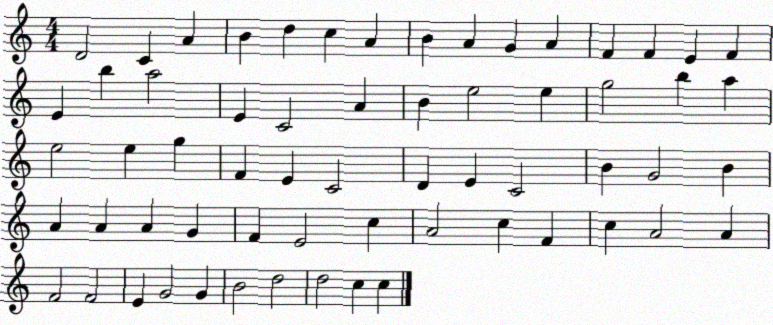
X:1
T:
M:4/4
L:1/8
K:C
D4 C2 A2 | B2 d2 c2 A2 | B2 A2 G2 A2 | F2 F2 E2 F2 |
E2 b2 a4 | E2 C4 A2 | B2 e4 e2 | g4 b2 a2 |
e4 e2 g2 | F2 E2 C4 | D2 E2 C4 | B2 G4 B2 |
A2 A2 A2 G2 | F2 E4 c2 | A4 c2 F2 | c2 A4 A2 |
F4 F4 | E2 G4 G2 | B4 d4 | d4 c2 c2 |]